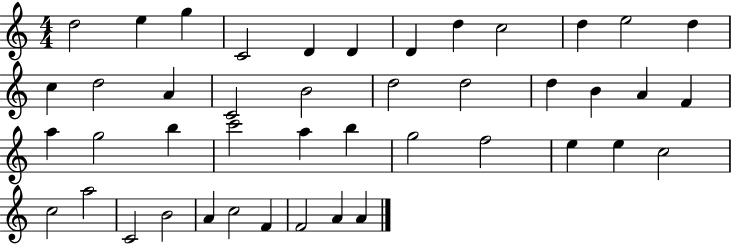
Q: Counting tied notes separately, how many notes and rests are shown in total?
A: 44